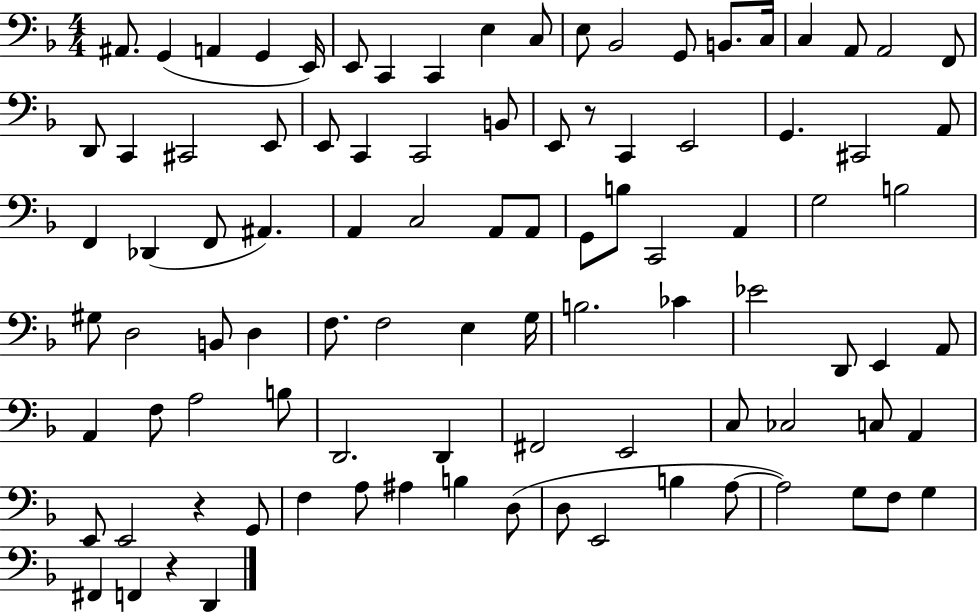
{
  \clef bass
  \numericTimeSignature
  \time 4/4
  \key f \major
  ais,8. g,4( a,4 g,4 e,16) | e,8 c,4 c,4 e4 c8 | e8 bes,2 g,8 b,8. c16 | c4 a,8 a,2 f,8 | \break d,8 c,4 cis,2 e,8 | e,8 c,4 c,2 b,8 | e,8 r8 c,4 e,2 | g,4. cis,2 a,8 | \break f,4 des,4( f,8 ais,4.) | a,4 c2 a,8 a,8 | g,8 b8 c,2 a,4 | g2 b2 | \break gis8 d2 b,8 d4 | f8. f2 e4 g16 | b2. ces'4 | ees'2 d,8 e,4 a,8 | \break a,4 f8 a2 b8 | d,2. d,4 | fis,2 e,2 | c8 ces2 c8 a,4 | \break e,8 e,2 r4 g,8 | f4 a8 ais4 b4 d8( | d8 e,2 b4 a8~ | a2) g8 f8 g4 | \break fis,4 f,4 r4 d,4 | \bar "|."
}